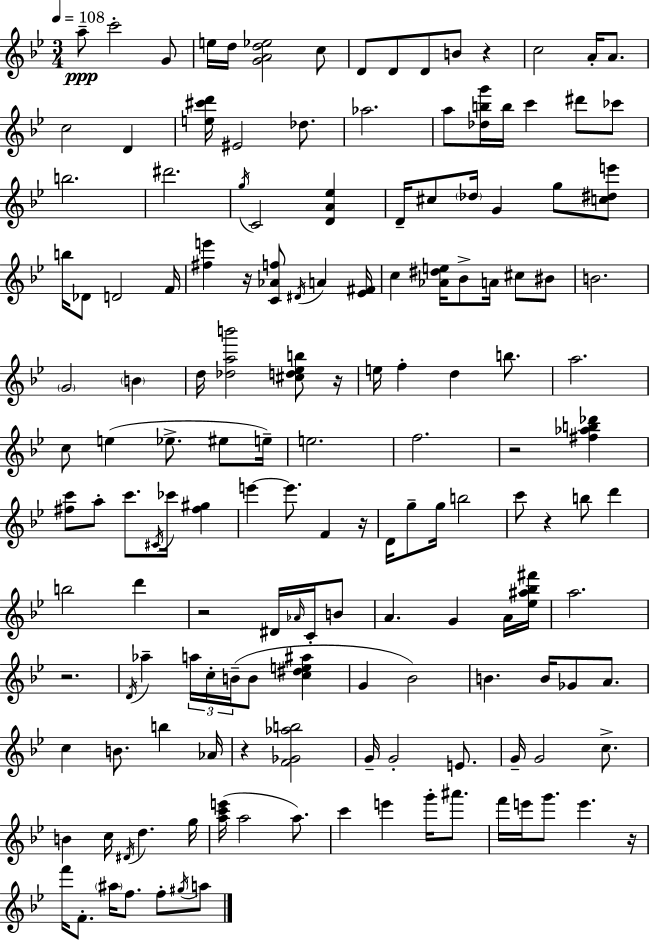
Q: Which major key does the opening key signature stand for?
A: Bb major